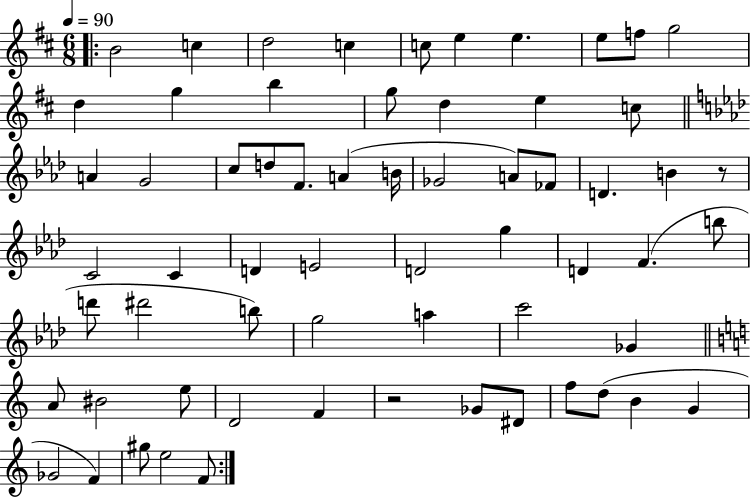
B4/h C5/q D5/h C5/q C5/e E5/q E5/q. E5/e F5/e G5/h D5/q G5/q B5/q G5/e D5/q E5/q C5/e A4/q G4/h C5/e D5/e F4/e. A4/q B4/s Gb4/h A4/e Fb4/e D4/q. B4/q R/e C4/h C4/q D4/q E4/h D4/h G5/q D4/q F4/q. B5/e D6/e D#6/h B5/e G5/h A5/q C6/h Gb4/q A4/e B#4/h E5/e D4/h F4/q R/h Gb4/e D#4/e F5/e D5/e B4/q G4/q Gb4/h F4/q G#5/e E5/h F4/e